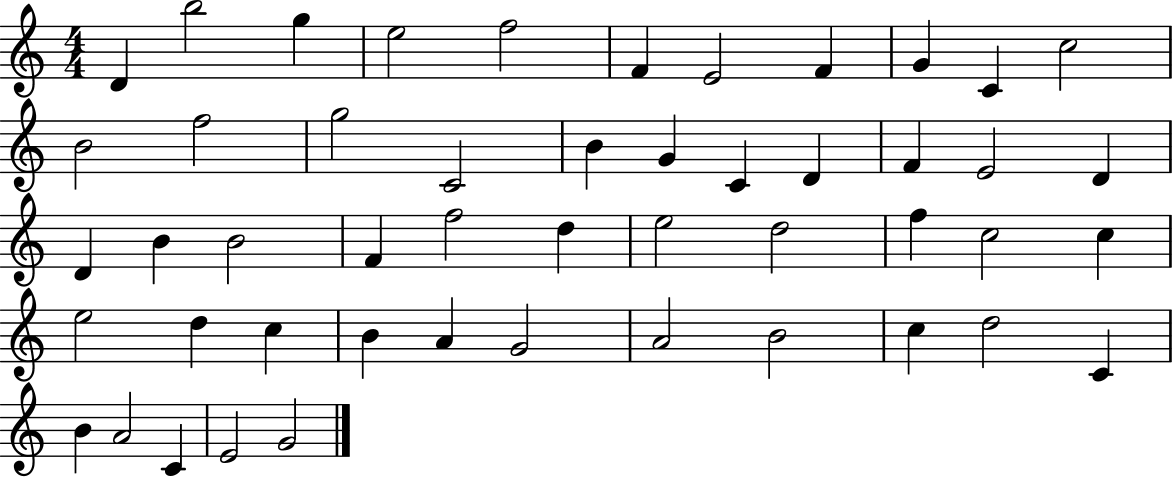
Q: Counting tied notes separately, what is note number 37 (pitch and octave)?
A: B4